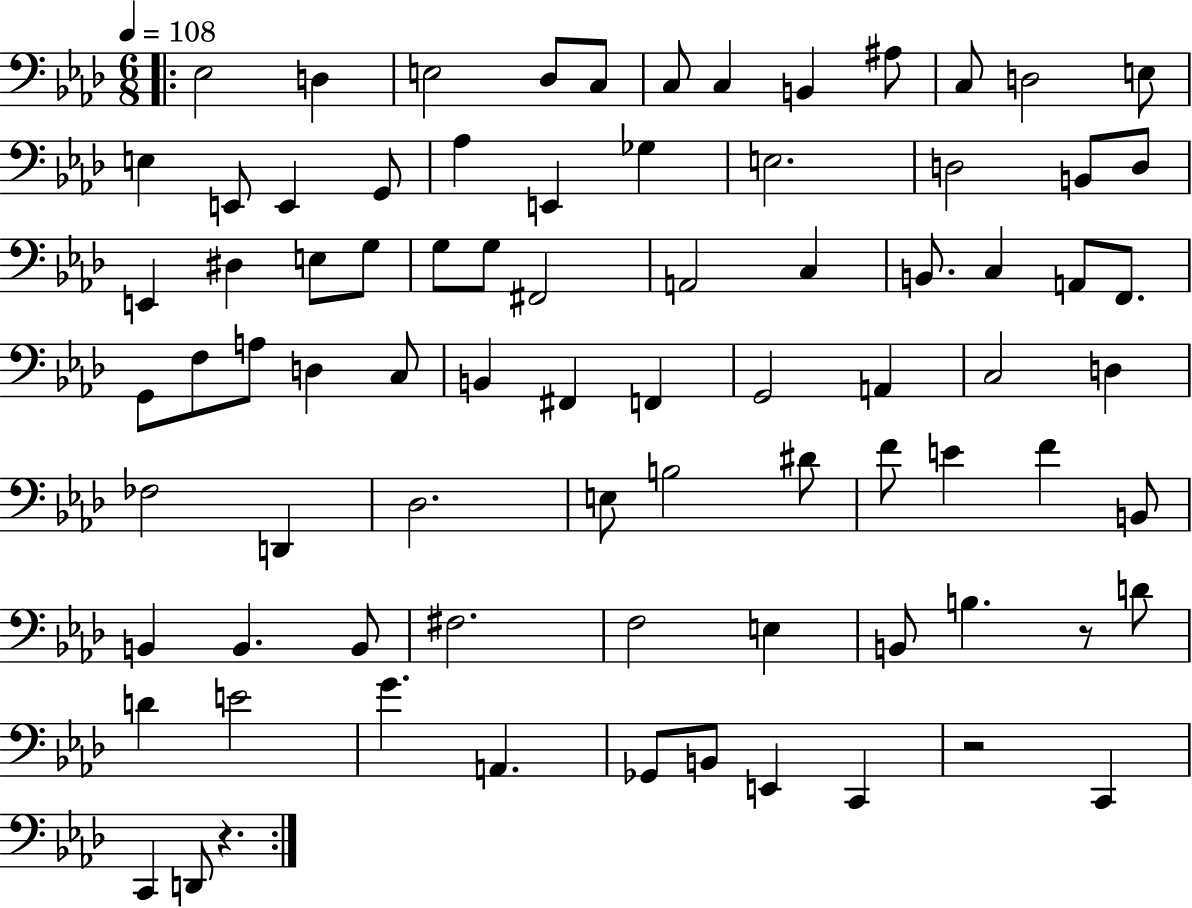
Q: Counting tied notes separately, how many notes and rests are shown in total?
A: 81